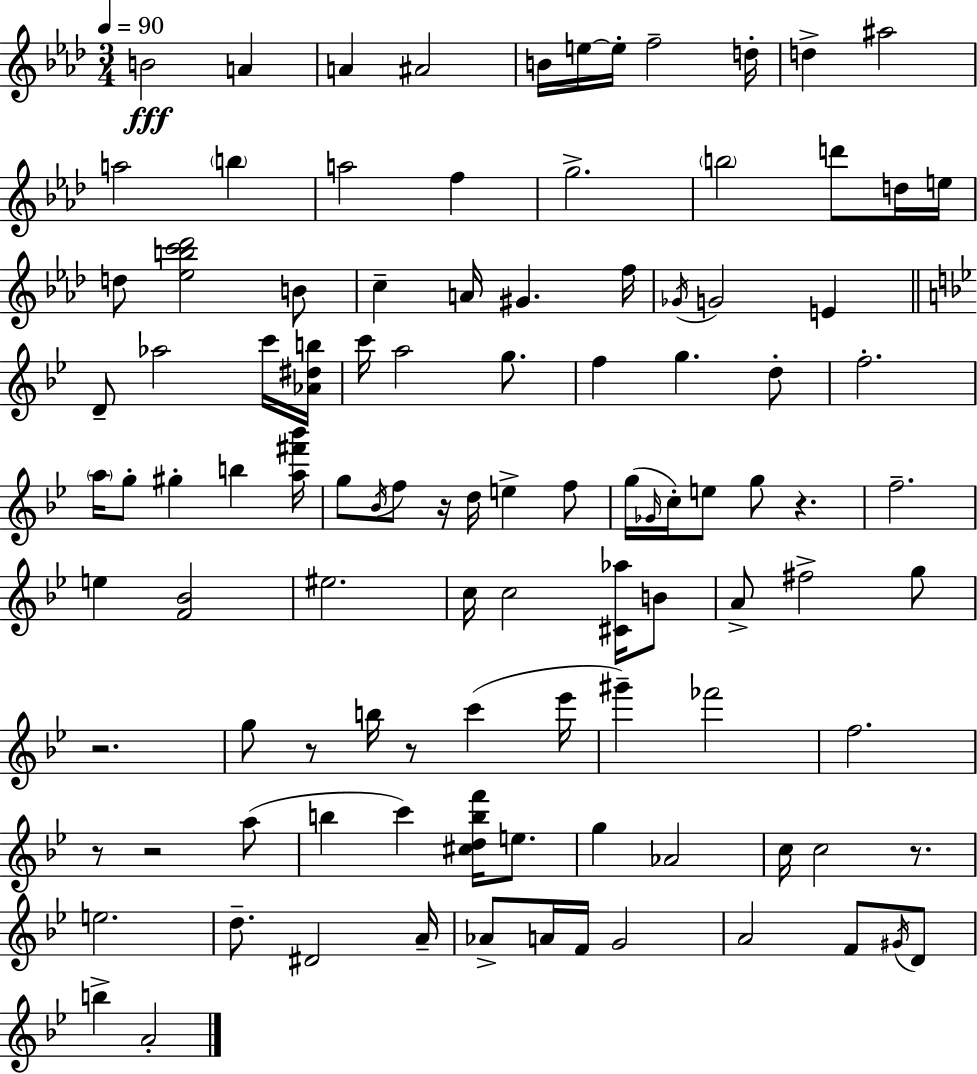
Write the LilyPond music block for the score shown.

{
  \clef treble
  \numericTimeSignature
  \time 3/4
  \key f \minor
  \tempo 4 = 90
  b'2\fff a'4 | a'4 ais'2 | b'16 e''16~ e''16-. f''2-- d''16-. | d''4-> ais''2 | \break a''2 \parenthesize b''4 | a''2 f''4 | g''2.-> | \parenthesize b''2 d'''8 d''16 e''16 | \break d''8 <ees'' b'' c''' des'''>2 b'8 | c''4-- a'16 gis'4. f''16 | \acciaccatura { ges'16 } g'2 e'4 | \bar "||" \break \key bes \major d'8-- aes''2 c'''16 <aes' dis'' b''>16 | c'''16 a''2 g''8. | f''4 g''4. d''8-. | f''2.-. | \break \parenthesize a''16 g''8-. gis''4-. b''4 <a'' fis''' bes'''>16 | g''8 \acciaccatura { bes'16 } f''8 r16 d''16 e''4-> f''8 | g''16( \grace { ges'16 } c''16-.) e''8 g''8 r4. | f''2.-- | \break e''4 <f' bes'>2 | eis''2. | c''16 c''2 <cis' aes''>16 b'8 | a'8-> fis''2-> g''8 | \break r2. | g''8 r8 b''16 r8 c'''4( ees'''16 | gis'''4--) fes'''2 | f''2. | \break r8 r2 a''8( | b''4 c'''4) <cis'' d'' b'' f'''>16 e''8. | g''4 aes'2 | c''16 c''2 r8. | \break e''2. | d''8.-- dis'2 a'16-- | aes'8-> a'16 f'16 g'2 | a'2 f'8 \acciaccatura { gis'16 } d'8 | \break b''4-> a'2-. | \bar "|."
}